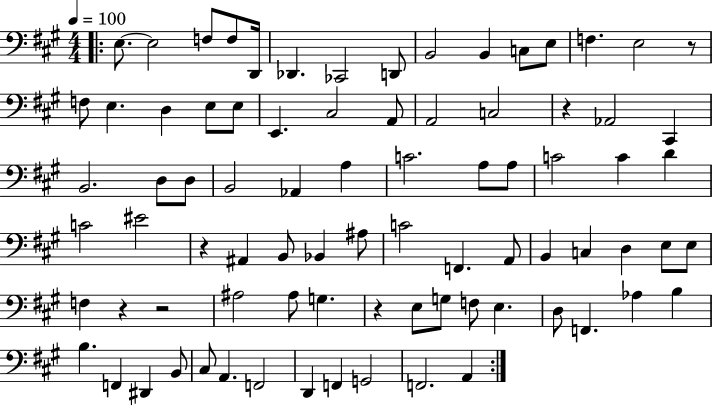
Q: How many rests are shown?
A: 6